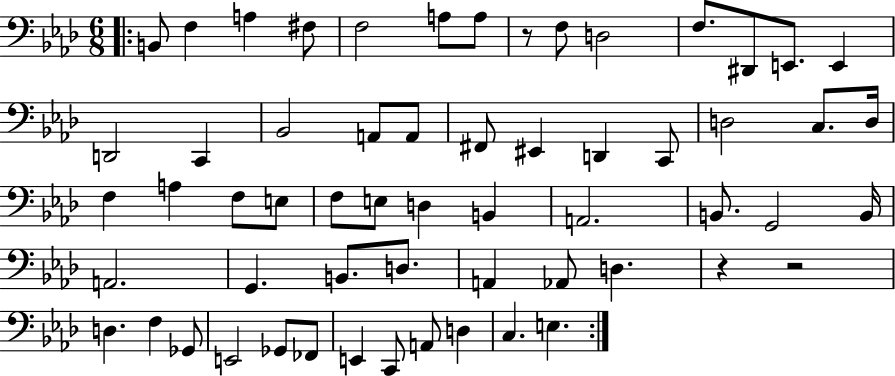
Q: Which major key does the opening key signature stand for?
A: Ab major